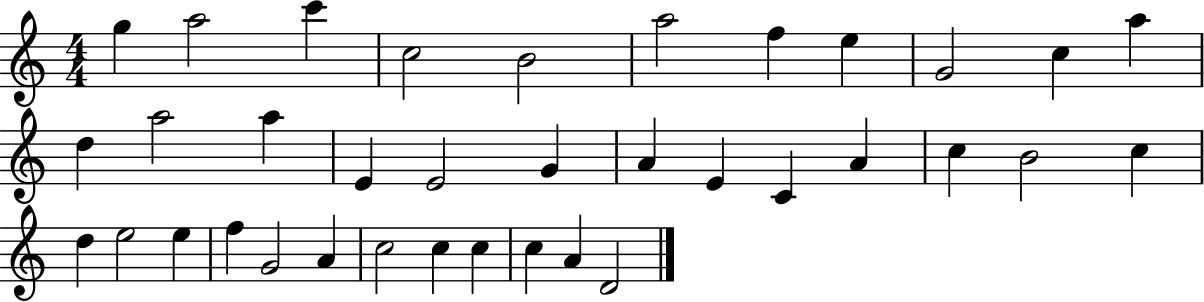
X:1
T:
M:4/4
L:1/8
K:C
g2 a4 c'2 | c4 B4 | a4 f2 e2 | G4 c2 a2 |
d2 a4 a2 | E2 E4 G2 | A2 E2 C2 A2 | c2 B4 c2 |
d2 e4 e2 | f2 G4 A2 | c4 c2 c2 | c2 A2 D4 |]